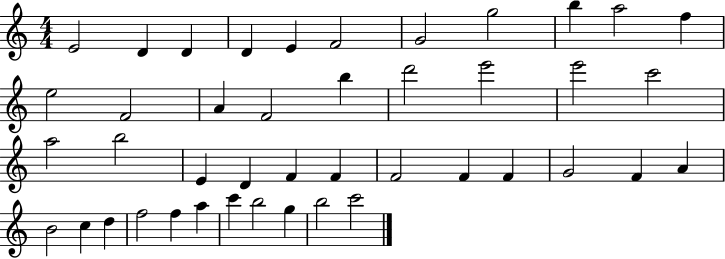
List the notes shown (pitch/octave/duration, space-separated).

E4/h D4/q D4/q D4/q E4/q F4/h G4/h G5/h B5/q A5/h F5/q E5/h F4/h A4/q F4/h B5/q D6/h E6/h E6/h C6/h A5/h B5/h E4/q D4/q F4/q F4/q F4/h F4/q F4/q G4/h F4/q A4/q B4/h C5/q D5/q F5/h F5/q A5/q C6/q B5/h G5/q B5/h C6/h